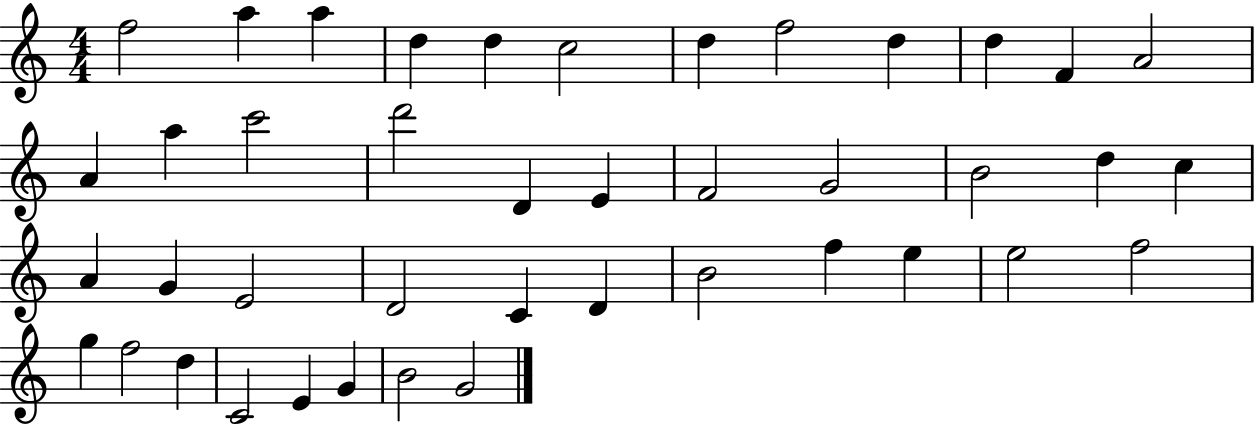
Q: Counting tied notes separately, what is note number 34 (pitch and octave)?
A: F5